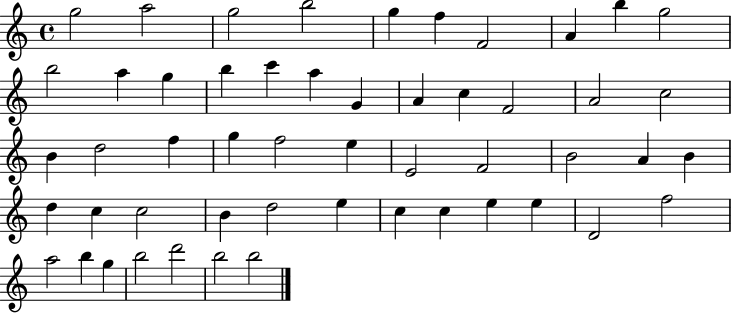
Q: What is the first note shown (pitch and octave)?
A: G5